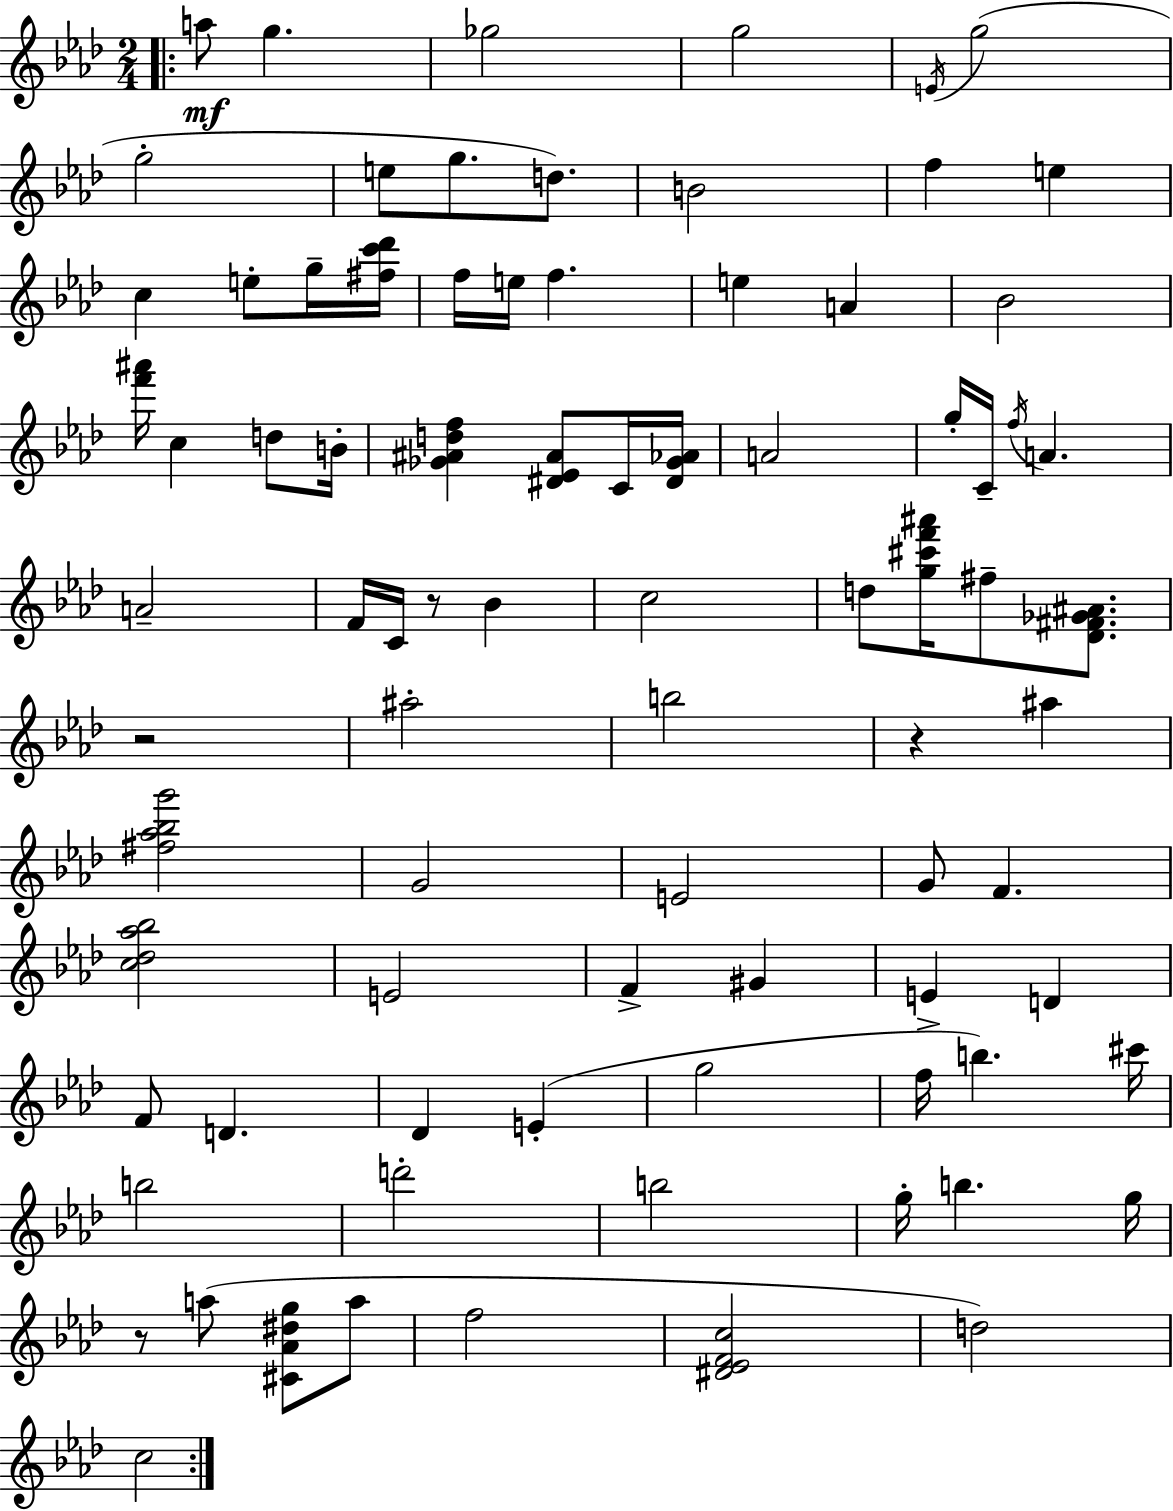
X:1
T:
M:2/4
L:1/8
K:Fm
|: !mf!=a g3 | _g4 | g4 | {/=E/2} (g4 |
.g4 | =e g3/2 =d3/2) | =B4 | f2 =e2 |
c2 .=e !tenuto!g/2 [^fc'd']/2 | f/2 =e/2 f3 | =e2 =A2 | B4 |
[f'^a']/2 c2 =d .=B/2 | [_G^A=df]2 [^DE^A] C/2 [^D_G_A]/2 | =A4 | .g/2 !tenuto!C/2 {/f/2} =A3 |
!tenuto!=A4 | F/2 C/2 z B2 | c4 | =d [g^c'f'^a']/2 !tenuto!^f [_D^F_G^A]3/2 |
z4 | .^a4 | =b4 | z2 ^a2 |
[^fabg']4 | G4 | =E4 | G F3 |
[cdab]4 | =E4 | !accent!F2 ^G2 | !accent!=E2 =D2 |
F =D3 | D2 (.=E2 | g4 | f/2 =b3) ^c'/2 |
=b4 | .=d'4 | =b4 | .g/2 =b3 g/2 |
z (=a [^C_A^dg] =a | f4 | [^DEFc]4 | =d4) |
c4 :|